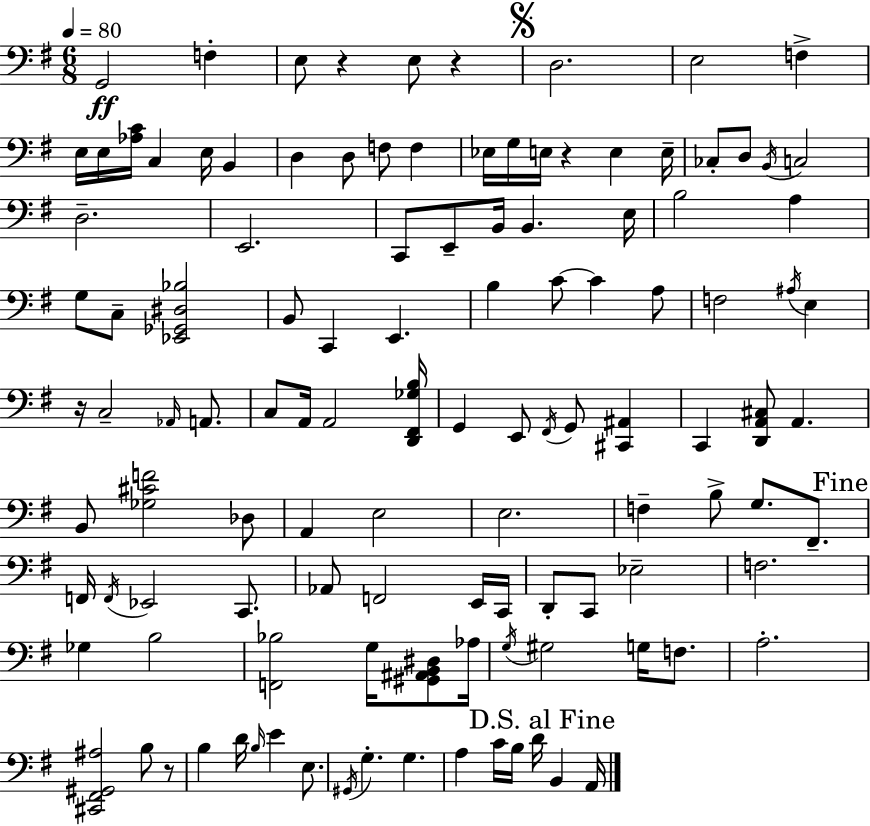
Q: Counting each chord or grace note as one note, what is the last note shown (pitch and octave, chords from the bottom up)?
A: A2